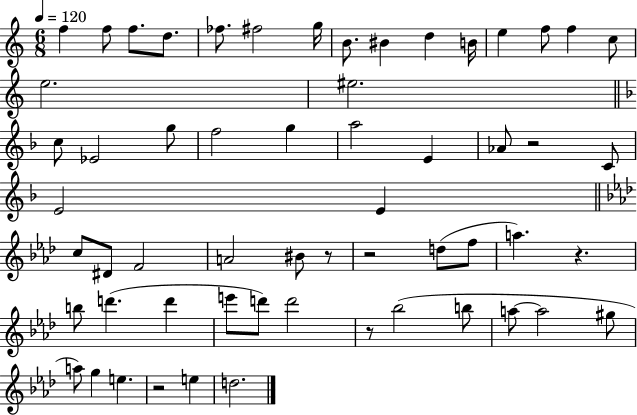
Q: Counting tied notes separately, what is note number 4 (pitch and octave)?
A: D5